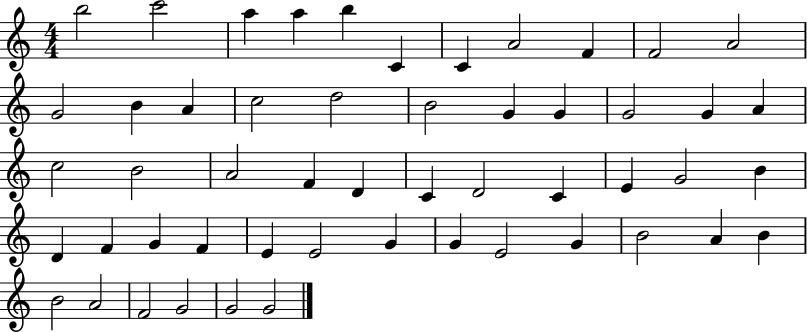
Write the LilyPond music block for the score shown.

{
  \clef treble
  \numericTimeSignature
  \time 4/4
  \key c \major
  b''2 c'''2 | a''4 a''4 b''4 c'4 | c'4 a'2 f'4 | f'2 a'2 | \break g'2 b'4 a'4 | c''2 d''2 | b'2 g'4 g'4 | g'2 g'4 a'4 | \break c''2 b'2 | a'2 f'4 d'4 | c'4 d'2 c'4 | e'4 g'2 b'4 | \break d'4 f'4 g'4 f'4 | e'4 e'2 g'4 | g'4 e'2 g'4 | b'2 a'4 b'4 | \break b'2 a'2 | f'2 g'2 | g'2 g'2 | \bar "|."
}